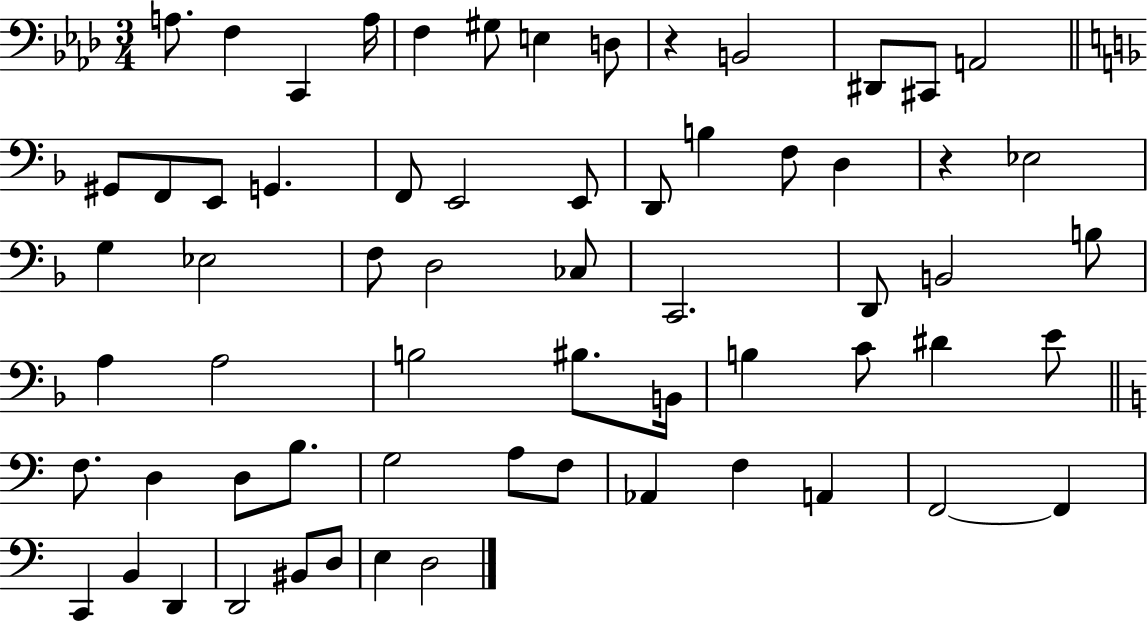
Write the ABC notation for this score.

X:1
T:
M:3/4
L:1/8
K:Ab clef=bass
=A,3/2 F,2 C,,2 =A,/2 | F,2 ^G, =E,2 =D, | z2 =B,,4 | ^D,, ^C,, =A,,4 ||
K:Dm clef=bass
^G,, F,, E,, =G,,3 | F,, E,,4 E,, | D,, =B,2 F, D,2 | z2 _E,4 |
G,2 _E,4 | F, D,4 _C, | C,,6 | D,, =B,,4 =B, |
A,2 A,4 | =B,4 ^B,3/2 =B,,/2 | =B,2 C ^D2 E ||
K:C clef=bass
F,3/2 D,2 D, B,3/2 | G,4 A, F, | _A,,2 F,2 =A,,2 | F,,4- F,,2 |
C,,2 B,,2 D,,2 | D,,4 ^B,, D, | E,2 D,4 |]